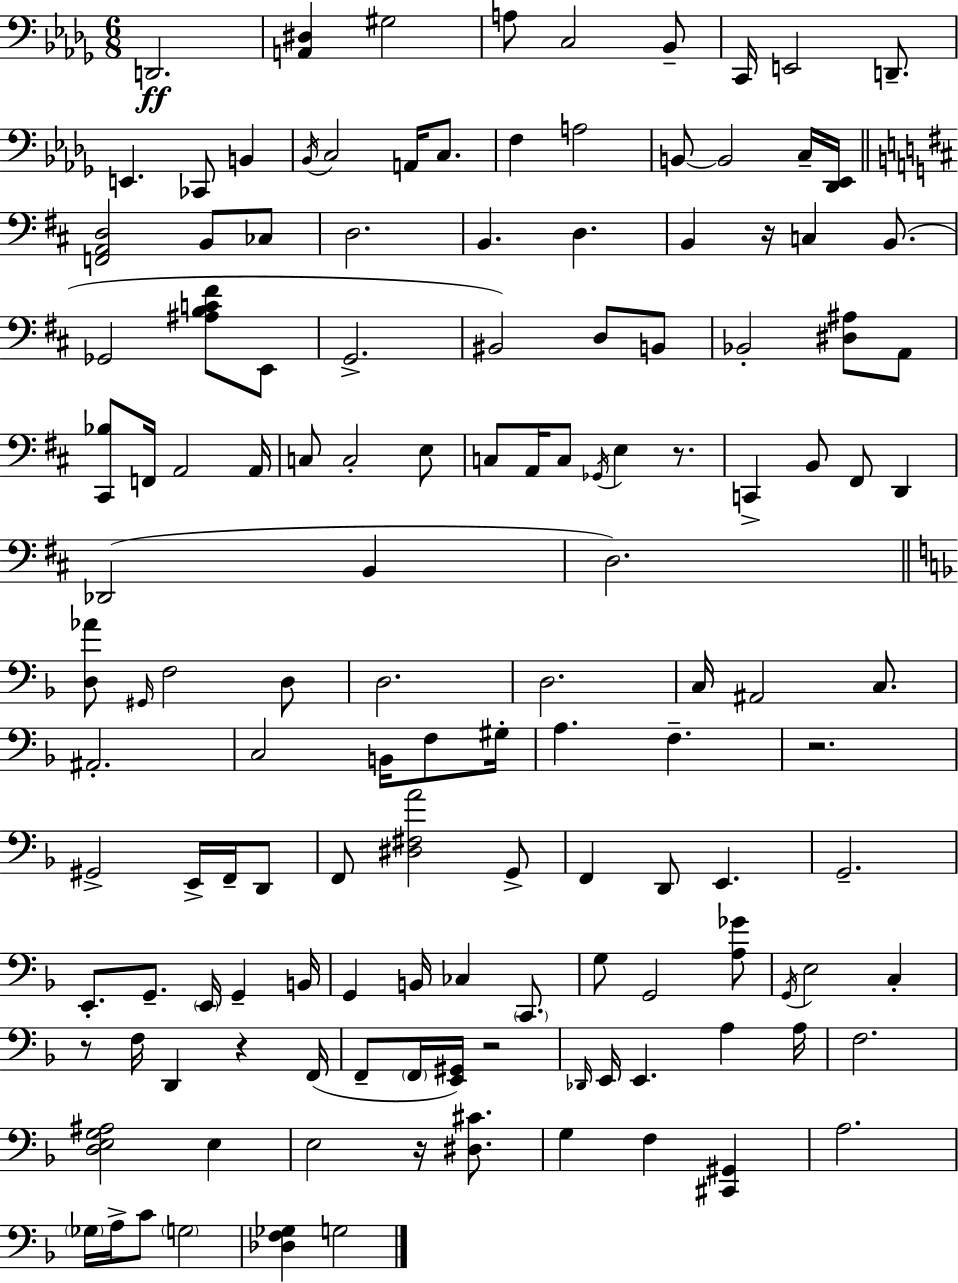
D2/h. [A2,D#3]/q G#3/h A3/e C3/h Bb2/e C2/s E2/h D2/e. E2/q. Cb2/e B2/q {Bb2/s} C3/h A2/s C3/e. F3/q A3/h B2/e B2/h C3/s [Db2,Eb2]/s [F2,A2,D3]/h B2/e Cb3/e D3/h. B2/q. D3/q. B2/q R/s C3/q B2/e. Gb2/h [A#3,B3,C4,F#4]/e E2/e G2/h. B#2/h D3/e B2/e Bb2/h [D#3,A#3]/e A2/e [C#2,Bb3]/e F2/s A2/h A2/s C3/e C3/h E3/e C3/e A2/s C3/e {Gb2/s} E3/q R/e. C2/q B2/e F#2/e D2/q Db2/h B2/q D3/h. [D3,Ab4]/e {G#2/s} F3/h D3/e D3/h. D3/h. C3/s A#2/h C3/e. A#2/h. C3/h B2/s F3/e G#3/s A3/q. F3/q. R/h. G#2/h E2/s F2/s D2/e F2/e [D#3,F#3,A4]/h G2/e F2/q D2/e E2/q. G2/h. E2/e. G2/e. E2/s G2/q B2/s G2/q B2/s Cb3/q C2/e. G3/e G2/h [A3,Gb4]/e {G2/s} E3/h C3/q R/e F3/s D2/q R/q F2/s F2/e F2/s [E2,G#2]/s R/h {Db2/s} E2/s E2/q. A3/q A3/s F3/h. [D3,E3,G3,A#3]/h E3/q E3/h R/s [D#3,C#4]/e. G3/q F3/q [C#2,G#2]/q A3/h. Gb3/s A3/s C4/e G3/h [Db3,F3,Gb3]/q G3/h